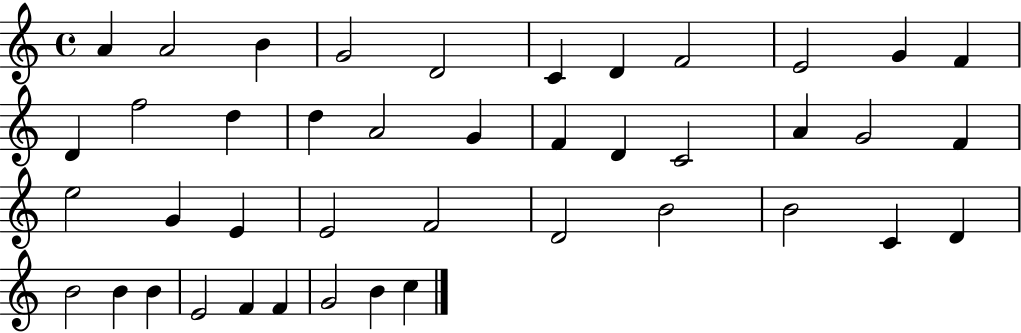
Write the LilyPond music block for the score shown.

{
  \clef treble
  \time 4/4
  \defaultTimeSignature
  \key c \major
  a'4 a'2 b'4 | g'2 d'2 | c'4 d'4 f'2 | e'2 g'4 f'4 | \break d'4 f''2 d''4 | d''4 a'2 g'4 | f'4 d'4 c'2 | a'4 g'2 f'4 | \break e''2 g'4 e'4 | e'2 f'2 | d'2 b'2 | b'2 c'4 d'4 | \break b'2 b'4 b'4 | e'2 f'4 f'4 | g'2 b'4 c''4 | \bar "|."
}